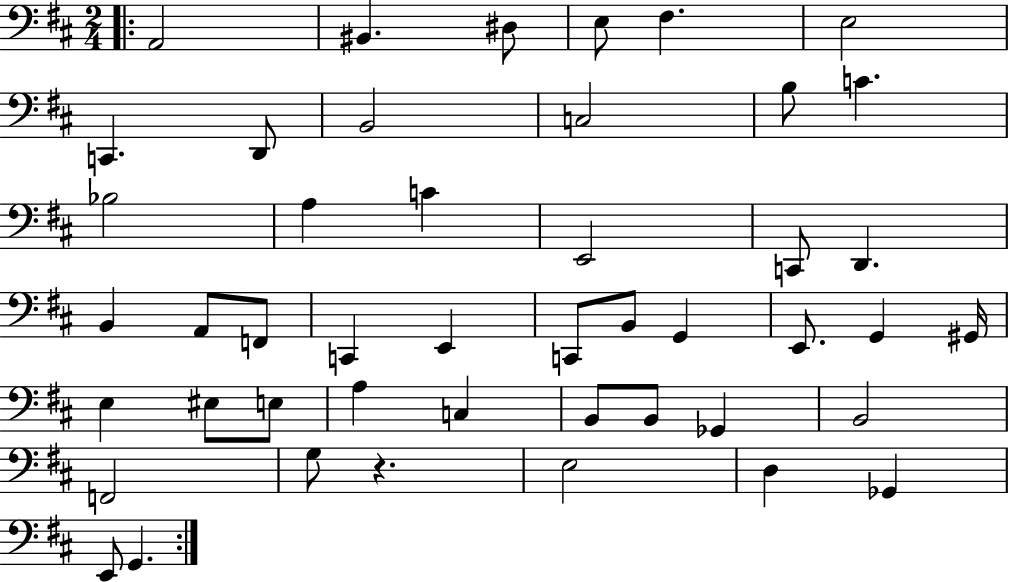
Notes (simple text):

A2/h B#2/q. D#3/e E3/e F#3/q. E3/h C2/q. D2/e B2/h C3/h B3/e C4/q. Bb3/h A3/q C4/q E2/h C2/e D2/q. B2/q A2/e F2/e C2/q E2/q C2/e B2/e G2/q E2/e. G2/q G#2/s E3/q E#3/e E3/e A3/q C3/q B2/e B2/e Gb2/q B2/h F2/h G3/e R/q. E3/h D3/q Gb2/q E2/e G2/q.